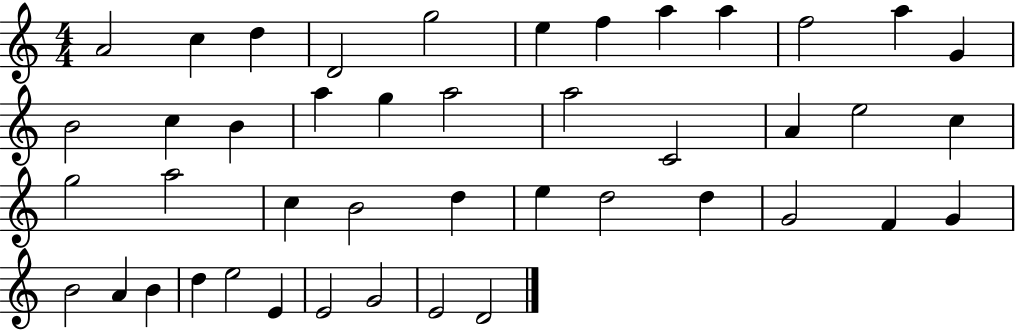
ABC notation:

X:1
T:
M:4/4
L:1/8
K:C
A4 c2 d2 | D4 g4 | e2 f2 a2 a2 | f4 a2 G2 |
B4 c2 B2 | a2 g2 a4 | a4 C4 | A2 e4 c2 |
g4 a4 | c2 B4 d2 | e2 d4 d2 | G4 F2 G2 |
B4 A2 B2 | d2 e4 E2 | E4 G4 | E4 D4 |]